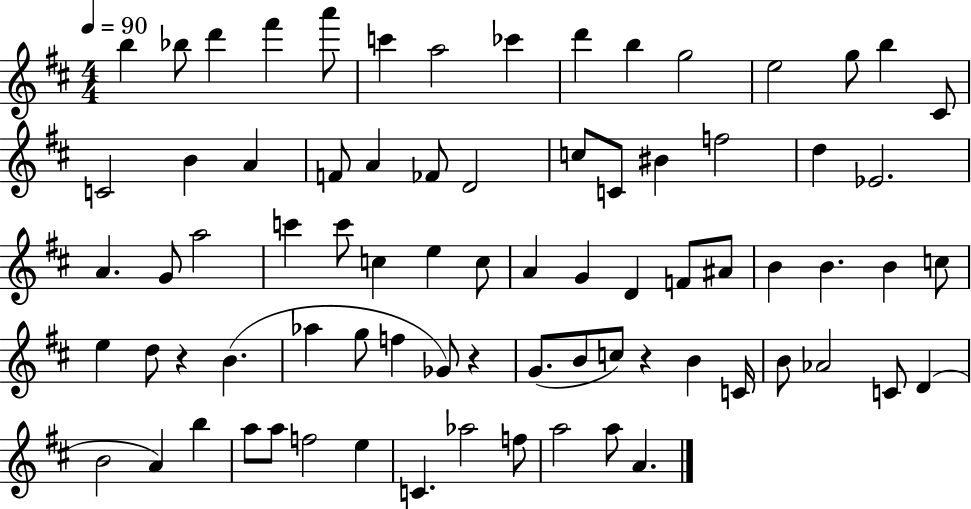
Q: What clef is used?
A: treble